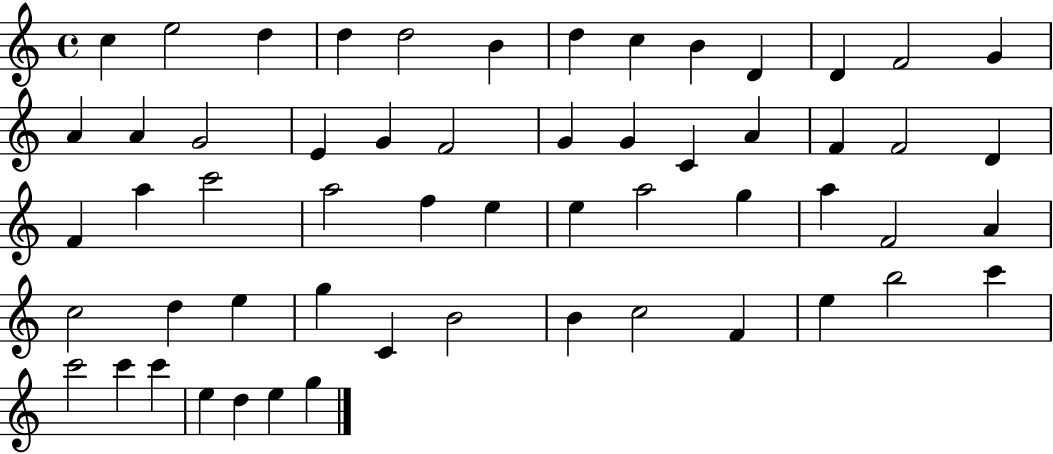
C5/q E5/h D5/q D5/q D5/h B4/q D5/q C5/q B4/q D4/q D4/q F4/h G4/q A4/q A4/q G4/h E4/q G4/q F4/h G4/q G4/q C4/q A4/q F4/q F4/h D4/q F4/q A5/q C6/h A5/h F5/q E5/q E5/q A5/h G5/q A5/q F4/h A4/q C5/h D5/q E5/q G5/q C4/q B4/h B4/q C5/h F4/q E5/q B5/h C6/q C6/h C6/q C6/q E5/q D5/q E5/q G5/q